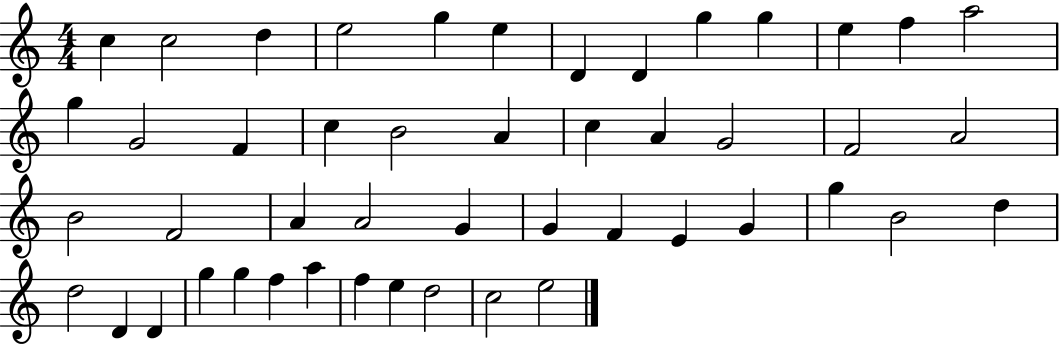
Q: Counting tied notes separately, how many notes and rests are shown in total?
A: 48